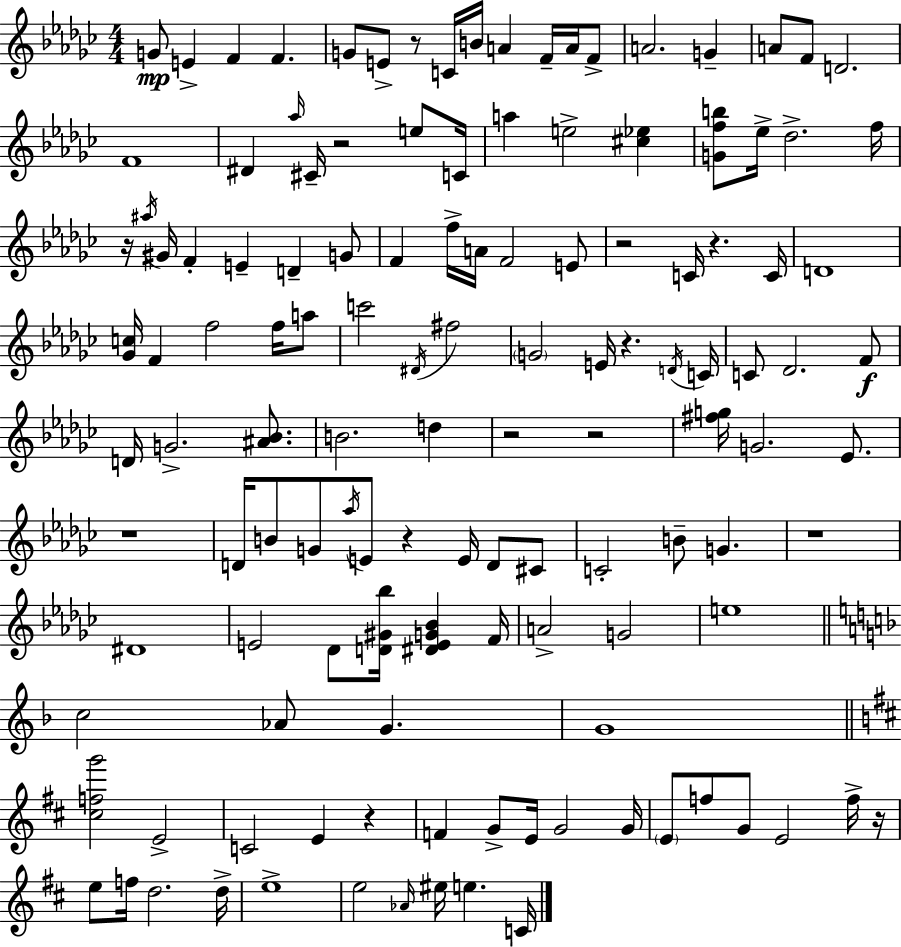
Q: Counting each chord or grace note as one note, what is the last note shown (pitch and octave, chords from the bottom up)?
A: C4